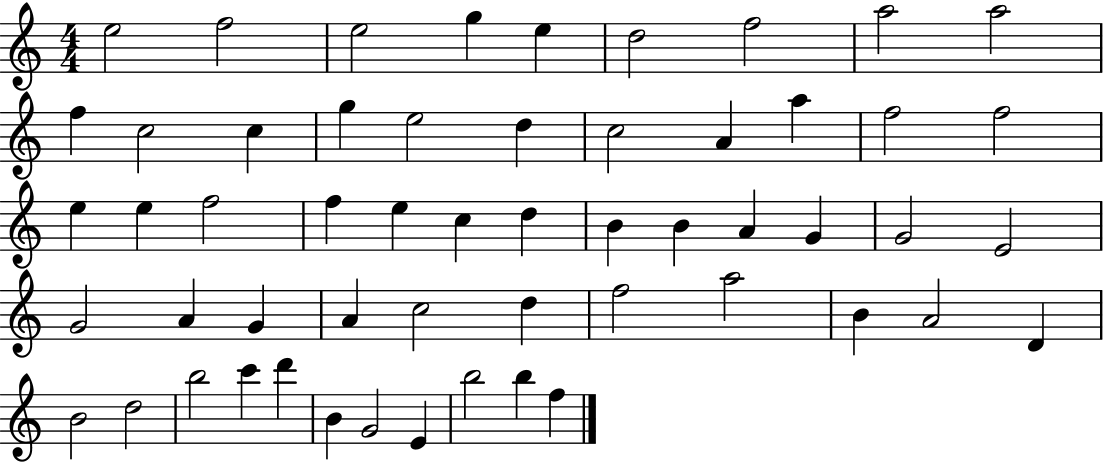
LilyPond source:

{
  \clef treble
  \numericTimeSignature
  \time 4/4
  \key c \major
  e''2 f''2 | e''2 g''4 e''4 | d''2 f''2 | a''2 a''2 | \break f''4 c''2 c''4 | g''4 e''2 d''4 | c''2 a'4 a''4 | f''2 f''2 | \break e''4 e''4 f''2 | f''4 e''4 c''4 d''4 | b'4 b'4 a'4 g'4 | g'2 e'2 | \break g'2 a'4 g'4 | a'4 c''2 d''4 | f''2 a''2 | b'4 a'2 d'4 | \break b'2 d''2 | b''2 c'''4 d'''4 | b'4 g'2 e'4 | b''2 b''4 f''4 | \break \bar "|."
}